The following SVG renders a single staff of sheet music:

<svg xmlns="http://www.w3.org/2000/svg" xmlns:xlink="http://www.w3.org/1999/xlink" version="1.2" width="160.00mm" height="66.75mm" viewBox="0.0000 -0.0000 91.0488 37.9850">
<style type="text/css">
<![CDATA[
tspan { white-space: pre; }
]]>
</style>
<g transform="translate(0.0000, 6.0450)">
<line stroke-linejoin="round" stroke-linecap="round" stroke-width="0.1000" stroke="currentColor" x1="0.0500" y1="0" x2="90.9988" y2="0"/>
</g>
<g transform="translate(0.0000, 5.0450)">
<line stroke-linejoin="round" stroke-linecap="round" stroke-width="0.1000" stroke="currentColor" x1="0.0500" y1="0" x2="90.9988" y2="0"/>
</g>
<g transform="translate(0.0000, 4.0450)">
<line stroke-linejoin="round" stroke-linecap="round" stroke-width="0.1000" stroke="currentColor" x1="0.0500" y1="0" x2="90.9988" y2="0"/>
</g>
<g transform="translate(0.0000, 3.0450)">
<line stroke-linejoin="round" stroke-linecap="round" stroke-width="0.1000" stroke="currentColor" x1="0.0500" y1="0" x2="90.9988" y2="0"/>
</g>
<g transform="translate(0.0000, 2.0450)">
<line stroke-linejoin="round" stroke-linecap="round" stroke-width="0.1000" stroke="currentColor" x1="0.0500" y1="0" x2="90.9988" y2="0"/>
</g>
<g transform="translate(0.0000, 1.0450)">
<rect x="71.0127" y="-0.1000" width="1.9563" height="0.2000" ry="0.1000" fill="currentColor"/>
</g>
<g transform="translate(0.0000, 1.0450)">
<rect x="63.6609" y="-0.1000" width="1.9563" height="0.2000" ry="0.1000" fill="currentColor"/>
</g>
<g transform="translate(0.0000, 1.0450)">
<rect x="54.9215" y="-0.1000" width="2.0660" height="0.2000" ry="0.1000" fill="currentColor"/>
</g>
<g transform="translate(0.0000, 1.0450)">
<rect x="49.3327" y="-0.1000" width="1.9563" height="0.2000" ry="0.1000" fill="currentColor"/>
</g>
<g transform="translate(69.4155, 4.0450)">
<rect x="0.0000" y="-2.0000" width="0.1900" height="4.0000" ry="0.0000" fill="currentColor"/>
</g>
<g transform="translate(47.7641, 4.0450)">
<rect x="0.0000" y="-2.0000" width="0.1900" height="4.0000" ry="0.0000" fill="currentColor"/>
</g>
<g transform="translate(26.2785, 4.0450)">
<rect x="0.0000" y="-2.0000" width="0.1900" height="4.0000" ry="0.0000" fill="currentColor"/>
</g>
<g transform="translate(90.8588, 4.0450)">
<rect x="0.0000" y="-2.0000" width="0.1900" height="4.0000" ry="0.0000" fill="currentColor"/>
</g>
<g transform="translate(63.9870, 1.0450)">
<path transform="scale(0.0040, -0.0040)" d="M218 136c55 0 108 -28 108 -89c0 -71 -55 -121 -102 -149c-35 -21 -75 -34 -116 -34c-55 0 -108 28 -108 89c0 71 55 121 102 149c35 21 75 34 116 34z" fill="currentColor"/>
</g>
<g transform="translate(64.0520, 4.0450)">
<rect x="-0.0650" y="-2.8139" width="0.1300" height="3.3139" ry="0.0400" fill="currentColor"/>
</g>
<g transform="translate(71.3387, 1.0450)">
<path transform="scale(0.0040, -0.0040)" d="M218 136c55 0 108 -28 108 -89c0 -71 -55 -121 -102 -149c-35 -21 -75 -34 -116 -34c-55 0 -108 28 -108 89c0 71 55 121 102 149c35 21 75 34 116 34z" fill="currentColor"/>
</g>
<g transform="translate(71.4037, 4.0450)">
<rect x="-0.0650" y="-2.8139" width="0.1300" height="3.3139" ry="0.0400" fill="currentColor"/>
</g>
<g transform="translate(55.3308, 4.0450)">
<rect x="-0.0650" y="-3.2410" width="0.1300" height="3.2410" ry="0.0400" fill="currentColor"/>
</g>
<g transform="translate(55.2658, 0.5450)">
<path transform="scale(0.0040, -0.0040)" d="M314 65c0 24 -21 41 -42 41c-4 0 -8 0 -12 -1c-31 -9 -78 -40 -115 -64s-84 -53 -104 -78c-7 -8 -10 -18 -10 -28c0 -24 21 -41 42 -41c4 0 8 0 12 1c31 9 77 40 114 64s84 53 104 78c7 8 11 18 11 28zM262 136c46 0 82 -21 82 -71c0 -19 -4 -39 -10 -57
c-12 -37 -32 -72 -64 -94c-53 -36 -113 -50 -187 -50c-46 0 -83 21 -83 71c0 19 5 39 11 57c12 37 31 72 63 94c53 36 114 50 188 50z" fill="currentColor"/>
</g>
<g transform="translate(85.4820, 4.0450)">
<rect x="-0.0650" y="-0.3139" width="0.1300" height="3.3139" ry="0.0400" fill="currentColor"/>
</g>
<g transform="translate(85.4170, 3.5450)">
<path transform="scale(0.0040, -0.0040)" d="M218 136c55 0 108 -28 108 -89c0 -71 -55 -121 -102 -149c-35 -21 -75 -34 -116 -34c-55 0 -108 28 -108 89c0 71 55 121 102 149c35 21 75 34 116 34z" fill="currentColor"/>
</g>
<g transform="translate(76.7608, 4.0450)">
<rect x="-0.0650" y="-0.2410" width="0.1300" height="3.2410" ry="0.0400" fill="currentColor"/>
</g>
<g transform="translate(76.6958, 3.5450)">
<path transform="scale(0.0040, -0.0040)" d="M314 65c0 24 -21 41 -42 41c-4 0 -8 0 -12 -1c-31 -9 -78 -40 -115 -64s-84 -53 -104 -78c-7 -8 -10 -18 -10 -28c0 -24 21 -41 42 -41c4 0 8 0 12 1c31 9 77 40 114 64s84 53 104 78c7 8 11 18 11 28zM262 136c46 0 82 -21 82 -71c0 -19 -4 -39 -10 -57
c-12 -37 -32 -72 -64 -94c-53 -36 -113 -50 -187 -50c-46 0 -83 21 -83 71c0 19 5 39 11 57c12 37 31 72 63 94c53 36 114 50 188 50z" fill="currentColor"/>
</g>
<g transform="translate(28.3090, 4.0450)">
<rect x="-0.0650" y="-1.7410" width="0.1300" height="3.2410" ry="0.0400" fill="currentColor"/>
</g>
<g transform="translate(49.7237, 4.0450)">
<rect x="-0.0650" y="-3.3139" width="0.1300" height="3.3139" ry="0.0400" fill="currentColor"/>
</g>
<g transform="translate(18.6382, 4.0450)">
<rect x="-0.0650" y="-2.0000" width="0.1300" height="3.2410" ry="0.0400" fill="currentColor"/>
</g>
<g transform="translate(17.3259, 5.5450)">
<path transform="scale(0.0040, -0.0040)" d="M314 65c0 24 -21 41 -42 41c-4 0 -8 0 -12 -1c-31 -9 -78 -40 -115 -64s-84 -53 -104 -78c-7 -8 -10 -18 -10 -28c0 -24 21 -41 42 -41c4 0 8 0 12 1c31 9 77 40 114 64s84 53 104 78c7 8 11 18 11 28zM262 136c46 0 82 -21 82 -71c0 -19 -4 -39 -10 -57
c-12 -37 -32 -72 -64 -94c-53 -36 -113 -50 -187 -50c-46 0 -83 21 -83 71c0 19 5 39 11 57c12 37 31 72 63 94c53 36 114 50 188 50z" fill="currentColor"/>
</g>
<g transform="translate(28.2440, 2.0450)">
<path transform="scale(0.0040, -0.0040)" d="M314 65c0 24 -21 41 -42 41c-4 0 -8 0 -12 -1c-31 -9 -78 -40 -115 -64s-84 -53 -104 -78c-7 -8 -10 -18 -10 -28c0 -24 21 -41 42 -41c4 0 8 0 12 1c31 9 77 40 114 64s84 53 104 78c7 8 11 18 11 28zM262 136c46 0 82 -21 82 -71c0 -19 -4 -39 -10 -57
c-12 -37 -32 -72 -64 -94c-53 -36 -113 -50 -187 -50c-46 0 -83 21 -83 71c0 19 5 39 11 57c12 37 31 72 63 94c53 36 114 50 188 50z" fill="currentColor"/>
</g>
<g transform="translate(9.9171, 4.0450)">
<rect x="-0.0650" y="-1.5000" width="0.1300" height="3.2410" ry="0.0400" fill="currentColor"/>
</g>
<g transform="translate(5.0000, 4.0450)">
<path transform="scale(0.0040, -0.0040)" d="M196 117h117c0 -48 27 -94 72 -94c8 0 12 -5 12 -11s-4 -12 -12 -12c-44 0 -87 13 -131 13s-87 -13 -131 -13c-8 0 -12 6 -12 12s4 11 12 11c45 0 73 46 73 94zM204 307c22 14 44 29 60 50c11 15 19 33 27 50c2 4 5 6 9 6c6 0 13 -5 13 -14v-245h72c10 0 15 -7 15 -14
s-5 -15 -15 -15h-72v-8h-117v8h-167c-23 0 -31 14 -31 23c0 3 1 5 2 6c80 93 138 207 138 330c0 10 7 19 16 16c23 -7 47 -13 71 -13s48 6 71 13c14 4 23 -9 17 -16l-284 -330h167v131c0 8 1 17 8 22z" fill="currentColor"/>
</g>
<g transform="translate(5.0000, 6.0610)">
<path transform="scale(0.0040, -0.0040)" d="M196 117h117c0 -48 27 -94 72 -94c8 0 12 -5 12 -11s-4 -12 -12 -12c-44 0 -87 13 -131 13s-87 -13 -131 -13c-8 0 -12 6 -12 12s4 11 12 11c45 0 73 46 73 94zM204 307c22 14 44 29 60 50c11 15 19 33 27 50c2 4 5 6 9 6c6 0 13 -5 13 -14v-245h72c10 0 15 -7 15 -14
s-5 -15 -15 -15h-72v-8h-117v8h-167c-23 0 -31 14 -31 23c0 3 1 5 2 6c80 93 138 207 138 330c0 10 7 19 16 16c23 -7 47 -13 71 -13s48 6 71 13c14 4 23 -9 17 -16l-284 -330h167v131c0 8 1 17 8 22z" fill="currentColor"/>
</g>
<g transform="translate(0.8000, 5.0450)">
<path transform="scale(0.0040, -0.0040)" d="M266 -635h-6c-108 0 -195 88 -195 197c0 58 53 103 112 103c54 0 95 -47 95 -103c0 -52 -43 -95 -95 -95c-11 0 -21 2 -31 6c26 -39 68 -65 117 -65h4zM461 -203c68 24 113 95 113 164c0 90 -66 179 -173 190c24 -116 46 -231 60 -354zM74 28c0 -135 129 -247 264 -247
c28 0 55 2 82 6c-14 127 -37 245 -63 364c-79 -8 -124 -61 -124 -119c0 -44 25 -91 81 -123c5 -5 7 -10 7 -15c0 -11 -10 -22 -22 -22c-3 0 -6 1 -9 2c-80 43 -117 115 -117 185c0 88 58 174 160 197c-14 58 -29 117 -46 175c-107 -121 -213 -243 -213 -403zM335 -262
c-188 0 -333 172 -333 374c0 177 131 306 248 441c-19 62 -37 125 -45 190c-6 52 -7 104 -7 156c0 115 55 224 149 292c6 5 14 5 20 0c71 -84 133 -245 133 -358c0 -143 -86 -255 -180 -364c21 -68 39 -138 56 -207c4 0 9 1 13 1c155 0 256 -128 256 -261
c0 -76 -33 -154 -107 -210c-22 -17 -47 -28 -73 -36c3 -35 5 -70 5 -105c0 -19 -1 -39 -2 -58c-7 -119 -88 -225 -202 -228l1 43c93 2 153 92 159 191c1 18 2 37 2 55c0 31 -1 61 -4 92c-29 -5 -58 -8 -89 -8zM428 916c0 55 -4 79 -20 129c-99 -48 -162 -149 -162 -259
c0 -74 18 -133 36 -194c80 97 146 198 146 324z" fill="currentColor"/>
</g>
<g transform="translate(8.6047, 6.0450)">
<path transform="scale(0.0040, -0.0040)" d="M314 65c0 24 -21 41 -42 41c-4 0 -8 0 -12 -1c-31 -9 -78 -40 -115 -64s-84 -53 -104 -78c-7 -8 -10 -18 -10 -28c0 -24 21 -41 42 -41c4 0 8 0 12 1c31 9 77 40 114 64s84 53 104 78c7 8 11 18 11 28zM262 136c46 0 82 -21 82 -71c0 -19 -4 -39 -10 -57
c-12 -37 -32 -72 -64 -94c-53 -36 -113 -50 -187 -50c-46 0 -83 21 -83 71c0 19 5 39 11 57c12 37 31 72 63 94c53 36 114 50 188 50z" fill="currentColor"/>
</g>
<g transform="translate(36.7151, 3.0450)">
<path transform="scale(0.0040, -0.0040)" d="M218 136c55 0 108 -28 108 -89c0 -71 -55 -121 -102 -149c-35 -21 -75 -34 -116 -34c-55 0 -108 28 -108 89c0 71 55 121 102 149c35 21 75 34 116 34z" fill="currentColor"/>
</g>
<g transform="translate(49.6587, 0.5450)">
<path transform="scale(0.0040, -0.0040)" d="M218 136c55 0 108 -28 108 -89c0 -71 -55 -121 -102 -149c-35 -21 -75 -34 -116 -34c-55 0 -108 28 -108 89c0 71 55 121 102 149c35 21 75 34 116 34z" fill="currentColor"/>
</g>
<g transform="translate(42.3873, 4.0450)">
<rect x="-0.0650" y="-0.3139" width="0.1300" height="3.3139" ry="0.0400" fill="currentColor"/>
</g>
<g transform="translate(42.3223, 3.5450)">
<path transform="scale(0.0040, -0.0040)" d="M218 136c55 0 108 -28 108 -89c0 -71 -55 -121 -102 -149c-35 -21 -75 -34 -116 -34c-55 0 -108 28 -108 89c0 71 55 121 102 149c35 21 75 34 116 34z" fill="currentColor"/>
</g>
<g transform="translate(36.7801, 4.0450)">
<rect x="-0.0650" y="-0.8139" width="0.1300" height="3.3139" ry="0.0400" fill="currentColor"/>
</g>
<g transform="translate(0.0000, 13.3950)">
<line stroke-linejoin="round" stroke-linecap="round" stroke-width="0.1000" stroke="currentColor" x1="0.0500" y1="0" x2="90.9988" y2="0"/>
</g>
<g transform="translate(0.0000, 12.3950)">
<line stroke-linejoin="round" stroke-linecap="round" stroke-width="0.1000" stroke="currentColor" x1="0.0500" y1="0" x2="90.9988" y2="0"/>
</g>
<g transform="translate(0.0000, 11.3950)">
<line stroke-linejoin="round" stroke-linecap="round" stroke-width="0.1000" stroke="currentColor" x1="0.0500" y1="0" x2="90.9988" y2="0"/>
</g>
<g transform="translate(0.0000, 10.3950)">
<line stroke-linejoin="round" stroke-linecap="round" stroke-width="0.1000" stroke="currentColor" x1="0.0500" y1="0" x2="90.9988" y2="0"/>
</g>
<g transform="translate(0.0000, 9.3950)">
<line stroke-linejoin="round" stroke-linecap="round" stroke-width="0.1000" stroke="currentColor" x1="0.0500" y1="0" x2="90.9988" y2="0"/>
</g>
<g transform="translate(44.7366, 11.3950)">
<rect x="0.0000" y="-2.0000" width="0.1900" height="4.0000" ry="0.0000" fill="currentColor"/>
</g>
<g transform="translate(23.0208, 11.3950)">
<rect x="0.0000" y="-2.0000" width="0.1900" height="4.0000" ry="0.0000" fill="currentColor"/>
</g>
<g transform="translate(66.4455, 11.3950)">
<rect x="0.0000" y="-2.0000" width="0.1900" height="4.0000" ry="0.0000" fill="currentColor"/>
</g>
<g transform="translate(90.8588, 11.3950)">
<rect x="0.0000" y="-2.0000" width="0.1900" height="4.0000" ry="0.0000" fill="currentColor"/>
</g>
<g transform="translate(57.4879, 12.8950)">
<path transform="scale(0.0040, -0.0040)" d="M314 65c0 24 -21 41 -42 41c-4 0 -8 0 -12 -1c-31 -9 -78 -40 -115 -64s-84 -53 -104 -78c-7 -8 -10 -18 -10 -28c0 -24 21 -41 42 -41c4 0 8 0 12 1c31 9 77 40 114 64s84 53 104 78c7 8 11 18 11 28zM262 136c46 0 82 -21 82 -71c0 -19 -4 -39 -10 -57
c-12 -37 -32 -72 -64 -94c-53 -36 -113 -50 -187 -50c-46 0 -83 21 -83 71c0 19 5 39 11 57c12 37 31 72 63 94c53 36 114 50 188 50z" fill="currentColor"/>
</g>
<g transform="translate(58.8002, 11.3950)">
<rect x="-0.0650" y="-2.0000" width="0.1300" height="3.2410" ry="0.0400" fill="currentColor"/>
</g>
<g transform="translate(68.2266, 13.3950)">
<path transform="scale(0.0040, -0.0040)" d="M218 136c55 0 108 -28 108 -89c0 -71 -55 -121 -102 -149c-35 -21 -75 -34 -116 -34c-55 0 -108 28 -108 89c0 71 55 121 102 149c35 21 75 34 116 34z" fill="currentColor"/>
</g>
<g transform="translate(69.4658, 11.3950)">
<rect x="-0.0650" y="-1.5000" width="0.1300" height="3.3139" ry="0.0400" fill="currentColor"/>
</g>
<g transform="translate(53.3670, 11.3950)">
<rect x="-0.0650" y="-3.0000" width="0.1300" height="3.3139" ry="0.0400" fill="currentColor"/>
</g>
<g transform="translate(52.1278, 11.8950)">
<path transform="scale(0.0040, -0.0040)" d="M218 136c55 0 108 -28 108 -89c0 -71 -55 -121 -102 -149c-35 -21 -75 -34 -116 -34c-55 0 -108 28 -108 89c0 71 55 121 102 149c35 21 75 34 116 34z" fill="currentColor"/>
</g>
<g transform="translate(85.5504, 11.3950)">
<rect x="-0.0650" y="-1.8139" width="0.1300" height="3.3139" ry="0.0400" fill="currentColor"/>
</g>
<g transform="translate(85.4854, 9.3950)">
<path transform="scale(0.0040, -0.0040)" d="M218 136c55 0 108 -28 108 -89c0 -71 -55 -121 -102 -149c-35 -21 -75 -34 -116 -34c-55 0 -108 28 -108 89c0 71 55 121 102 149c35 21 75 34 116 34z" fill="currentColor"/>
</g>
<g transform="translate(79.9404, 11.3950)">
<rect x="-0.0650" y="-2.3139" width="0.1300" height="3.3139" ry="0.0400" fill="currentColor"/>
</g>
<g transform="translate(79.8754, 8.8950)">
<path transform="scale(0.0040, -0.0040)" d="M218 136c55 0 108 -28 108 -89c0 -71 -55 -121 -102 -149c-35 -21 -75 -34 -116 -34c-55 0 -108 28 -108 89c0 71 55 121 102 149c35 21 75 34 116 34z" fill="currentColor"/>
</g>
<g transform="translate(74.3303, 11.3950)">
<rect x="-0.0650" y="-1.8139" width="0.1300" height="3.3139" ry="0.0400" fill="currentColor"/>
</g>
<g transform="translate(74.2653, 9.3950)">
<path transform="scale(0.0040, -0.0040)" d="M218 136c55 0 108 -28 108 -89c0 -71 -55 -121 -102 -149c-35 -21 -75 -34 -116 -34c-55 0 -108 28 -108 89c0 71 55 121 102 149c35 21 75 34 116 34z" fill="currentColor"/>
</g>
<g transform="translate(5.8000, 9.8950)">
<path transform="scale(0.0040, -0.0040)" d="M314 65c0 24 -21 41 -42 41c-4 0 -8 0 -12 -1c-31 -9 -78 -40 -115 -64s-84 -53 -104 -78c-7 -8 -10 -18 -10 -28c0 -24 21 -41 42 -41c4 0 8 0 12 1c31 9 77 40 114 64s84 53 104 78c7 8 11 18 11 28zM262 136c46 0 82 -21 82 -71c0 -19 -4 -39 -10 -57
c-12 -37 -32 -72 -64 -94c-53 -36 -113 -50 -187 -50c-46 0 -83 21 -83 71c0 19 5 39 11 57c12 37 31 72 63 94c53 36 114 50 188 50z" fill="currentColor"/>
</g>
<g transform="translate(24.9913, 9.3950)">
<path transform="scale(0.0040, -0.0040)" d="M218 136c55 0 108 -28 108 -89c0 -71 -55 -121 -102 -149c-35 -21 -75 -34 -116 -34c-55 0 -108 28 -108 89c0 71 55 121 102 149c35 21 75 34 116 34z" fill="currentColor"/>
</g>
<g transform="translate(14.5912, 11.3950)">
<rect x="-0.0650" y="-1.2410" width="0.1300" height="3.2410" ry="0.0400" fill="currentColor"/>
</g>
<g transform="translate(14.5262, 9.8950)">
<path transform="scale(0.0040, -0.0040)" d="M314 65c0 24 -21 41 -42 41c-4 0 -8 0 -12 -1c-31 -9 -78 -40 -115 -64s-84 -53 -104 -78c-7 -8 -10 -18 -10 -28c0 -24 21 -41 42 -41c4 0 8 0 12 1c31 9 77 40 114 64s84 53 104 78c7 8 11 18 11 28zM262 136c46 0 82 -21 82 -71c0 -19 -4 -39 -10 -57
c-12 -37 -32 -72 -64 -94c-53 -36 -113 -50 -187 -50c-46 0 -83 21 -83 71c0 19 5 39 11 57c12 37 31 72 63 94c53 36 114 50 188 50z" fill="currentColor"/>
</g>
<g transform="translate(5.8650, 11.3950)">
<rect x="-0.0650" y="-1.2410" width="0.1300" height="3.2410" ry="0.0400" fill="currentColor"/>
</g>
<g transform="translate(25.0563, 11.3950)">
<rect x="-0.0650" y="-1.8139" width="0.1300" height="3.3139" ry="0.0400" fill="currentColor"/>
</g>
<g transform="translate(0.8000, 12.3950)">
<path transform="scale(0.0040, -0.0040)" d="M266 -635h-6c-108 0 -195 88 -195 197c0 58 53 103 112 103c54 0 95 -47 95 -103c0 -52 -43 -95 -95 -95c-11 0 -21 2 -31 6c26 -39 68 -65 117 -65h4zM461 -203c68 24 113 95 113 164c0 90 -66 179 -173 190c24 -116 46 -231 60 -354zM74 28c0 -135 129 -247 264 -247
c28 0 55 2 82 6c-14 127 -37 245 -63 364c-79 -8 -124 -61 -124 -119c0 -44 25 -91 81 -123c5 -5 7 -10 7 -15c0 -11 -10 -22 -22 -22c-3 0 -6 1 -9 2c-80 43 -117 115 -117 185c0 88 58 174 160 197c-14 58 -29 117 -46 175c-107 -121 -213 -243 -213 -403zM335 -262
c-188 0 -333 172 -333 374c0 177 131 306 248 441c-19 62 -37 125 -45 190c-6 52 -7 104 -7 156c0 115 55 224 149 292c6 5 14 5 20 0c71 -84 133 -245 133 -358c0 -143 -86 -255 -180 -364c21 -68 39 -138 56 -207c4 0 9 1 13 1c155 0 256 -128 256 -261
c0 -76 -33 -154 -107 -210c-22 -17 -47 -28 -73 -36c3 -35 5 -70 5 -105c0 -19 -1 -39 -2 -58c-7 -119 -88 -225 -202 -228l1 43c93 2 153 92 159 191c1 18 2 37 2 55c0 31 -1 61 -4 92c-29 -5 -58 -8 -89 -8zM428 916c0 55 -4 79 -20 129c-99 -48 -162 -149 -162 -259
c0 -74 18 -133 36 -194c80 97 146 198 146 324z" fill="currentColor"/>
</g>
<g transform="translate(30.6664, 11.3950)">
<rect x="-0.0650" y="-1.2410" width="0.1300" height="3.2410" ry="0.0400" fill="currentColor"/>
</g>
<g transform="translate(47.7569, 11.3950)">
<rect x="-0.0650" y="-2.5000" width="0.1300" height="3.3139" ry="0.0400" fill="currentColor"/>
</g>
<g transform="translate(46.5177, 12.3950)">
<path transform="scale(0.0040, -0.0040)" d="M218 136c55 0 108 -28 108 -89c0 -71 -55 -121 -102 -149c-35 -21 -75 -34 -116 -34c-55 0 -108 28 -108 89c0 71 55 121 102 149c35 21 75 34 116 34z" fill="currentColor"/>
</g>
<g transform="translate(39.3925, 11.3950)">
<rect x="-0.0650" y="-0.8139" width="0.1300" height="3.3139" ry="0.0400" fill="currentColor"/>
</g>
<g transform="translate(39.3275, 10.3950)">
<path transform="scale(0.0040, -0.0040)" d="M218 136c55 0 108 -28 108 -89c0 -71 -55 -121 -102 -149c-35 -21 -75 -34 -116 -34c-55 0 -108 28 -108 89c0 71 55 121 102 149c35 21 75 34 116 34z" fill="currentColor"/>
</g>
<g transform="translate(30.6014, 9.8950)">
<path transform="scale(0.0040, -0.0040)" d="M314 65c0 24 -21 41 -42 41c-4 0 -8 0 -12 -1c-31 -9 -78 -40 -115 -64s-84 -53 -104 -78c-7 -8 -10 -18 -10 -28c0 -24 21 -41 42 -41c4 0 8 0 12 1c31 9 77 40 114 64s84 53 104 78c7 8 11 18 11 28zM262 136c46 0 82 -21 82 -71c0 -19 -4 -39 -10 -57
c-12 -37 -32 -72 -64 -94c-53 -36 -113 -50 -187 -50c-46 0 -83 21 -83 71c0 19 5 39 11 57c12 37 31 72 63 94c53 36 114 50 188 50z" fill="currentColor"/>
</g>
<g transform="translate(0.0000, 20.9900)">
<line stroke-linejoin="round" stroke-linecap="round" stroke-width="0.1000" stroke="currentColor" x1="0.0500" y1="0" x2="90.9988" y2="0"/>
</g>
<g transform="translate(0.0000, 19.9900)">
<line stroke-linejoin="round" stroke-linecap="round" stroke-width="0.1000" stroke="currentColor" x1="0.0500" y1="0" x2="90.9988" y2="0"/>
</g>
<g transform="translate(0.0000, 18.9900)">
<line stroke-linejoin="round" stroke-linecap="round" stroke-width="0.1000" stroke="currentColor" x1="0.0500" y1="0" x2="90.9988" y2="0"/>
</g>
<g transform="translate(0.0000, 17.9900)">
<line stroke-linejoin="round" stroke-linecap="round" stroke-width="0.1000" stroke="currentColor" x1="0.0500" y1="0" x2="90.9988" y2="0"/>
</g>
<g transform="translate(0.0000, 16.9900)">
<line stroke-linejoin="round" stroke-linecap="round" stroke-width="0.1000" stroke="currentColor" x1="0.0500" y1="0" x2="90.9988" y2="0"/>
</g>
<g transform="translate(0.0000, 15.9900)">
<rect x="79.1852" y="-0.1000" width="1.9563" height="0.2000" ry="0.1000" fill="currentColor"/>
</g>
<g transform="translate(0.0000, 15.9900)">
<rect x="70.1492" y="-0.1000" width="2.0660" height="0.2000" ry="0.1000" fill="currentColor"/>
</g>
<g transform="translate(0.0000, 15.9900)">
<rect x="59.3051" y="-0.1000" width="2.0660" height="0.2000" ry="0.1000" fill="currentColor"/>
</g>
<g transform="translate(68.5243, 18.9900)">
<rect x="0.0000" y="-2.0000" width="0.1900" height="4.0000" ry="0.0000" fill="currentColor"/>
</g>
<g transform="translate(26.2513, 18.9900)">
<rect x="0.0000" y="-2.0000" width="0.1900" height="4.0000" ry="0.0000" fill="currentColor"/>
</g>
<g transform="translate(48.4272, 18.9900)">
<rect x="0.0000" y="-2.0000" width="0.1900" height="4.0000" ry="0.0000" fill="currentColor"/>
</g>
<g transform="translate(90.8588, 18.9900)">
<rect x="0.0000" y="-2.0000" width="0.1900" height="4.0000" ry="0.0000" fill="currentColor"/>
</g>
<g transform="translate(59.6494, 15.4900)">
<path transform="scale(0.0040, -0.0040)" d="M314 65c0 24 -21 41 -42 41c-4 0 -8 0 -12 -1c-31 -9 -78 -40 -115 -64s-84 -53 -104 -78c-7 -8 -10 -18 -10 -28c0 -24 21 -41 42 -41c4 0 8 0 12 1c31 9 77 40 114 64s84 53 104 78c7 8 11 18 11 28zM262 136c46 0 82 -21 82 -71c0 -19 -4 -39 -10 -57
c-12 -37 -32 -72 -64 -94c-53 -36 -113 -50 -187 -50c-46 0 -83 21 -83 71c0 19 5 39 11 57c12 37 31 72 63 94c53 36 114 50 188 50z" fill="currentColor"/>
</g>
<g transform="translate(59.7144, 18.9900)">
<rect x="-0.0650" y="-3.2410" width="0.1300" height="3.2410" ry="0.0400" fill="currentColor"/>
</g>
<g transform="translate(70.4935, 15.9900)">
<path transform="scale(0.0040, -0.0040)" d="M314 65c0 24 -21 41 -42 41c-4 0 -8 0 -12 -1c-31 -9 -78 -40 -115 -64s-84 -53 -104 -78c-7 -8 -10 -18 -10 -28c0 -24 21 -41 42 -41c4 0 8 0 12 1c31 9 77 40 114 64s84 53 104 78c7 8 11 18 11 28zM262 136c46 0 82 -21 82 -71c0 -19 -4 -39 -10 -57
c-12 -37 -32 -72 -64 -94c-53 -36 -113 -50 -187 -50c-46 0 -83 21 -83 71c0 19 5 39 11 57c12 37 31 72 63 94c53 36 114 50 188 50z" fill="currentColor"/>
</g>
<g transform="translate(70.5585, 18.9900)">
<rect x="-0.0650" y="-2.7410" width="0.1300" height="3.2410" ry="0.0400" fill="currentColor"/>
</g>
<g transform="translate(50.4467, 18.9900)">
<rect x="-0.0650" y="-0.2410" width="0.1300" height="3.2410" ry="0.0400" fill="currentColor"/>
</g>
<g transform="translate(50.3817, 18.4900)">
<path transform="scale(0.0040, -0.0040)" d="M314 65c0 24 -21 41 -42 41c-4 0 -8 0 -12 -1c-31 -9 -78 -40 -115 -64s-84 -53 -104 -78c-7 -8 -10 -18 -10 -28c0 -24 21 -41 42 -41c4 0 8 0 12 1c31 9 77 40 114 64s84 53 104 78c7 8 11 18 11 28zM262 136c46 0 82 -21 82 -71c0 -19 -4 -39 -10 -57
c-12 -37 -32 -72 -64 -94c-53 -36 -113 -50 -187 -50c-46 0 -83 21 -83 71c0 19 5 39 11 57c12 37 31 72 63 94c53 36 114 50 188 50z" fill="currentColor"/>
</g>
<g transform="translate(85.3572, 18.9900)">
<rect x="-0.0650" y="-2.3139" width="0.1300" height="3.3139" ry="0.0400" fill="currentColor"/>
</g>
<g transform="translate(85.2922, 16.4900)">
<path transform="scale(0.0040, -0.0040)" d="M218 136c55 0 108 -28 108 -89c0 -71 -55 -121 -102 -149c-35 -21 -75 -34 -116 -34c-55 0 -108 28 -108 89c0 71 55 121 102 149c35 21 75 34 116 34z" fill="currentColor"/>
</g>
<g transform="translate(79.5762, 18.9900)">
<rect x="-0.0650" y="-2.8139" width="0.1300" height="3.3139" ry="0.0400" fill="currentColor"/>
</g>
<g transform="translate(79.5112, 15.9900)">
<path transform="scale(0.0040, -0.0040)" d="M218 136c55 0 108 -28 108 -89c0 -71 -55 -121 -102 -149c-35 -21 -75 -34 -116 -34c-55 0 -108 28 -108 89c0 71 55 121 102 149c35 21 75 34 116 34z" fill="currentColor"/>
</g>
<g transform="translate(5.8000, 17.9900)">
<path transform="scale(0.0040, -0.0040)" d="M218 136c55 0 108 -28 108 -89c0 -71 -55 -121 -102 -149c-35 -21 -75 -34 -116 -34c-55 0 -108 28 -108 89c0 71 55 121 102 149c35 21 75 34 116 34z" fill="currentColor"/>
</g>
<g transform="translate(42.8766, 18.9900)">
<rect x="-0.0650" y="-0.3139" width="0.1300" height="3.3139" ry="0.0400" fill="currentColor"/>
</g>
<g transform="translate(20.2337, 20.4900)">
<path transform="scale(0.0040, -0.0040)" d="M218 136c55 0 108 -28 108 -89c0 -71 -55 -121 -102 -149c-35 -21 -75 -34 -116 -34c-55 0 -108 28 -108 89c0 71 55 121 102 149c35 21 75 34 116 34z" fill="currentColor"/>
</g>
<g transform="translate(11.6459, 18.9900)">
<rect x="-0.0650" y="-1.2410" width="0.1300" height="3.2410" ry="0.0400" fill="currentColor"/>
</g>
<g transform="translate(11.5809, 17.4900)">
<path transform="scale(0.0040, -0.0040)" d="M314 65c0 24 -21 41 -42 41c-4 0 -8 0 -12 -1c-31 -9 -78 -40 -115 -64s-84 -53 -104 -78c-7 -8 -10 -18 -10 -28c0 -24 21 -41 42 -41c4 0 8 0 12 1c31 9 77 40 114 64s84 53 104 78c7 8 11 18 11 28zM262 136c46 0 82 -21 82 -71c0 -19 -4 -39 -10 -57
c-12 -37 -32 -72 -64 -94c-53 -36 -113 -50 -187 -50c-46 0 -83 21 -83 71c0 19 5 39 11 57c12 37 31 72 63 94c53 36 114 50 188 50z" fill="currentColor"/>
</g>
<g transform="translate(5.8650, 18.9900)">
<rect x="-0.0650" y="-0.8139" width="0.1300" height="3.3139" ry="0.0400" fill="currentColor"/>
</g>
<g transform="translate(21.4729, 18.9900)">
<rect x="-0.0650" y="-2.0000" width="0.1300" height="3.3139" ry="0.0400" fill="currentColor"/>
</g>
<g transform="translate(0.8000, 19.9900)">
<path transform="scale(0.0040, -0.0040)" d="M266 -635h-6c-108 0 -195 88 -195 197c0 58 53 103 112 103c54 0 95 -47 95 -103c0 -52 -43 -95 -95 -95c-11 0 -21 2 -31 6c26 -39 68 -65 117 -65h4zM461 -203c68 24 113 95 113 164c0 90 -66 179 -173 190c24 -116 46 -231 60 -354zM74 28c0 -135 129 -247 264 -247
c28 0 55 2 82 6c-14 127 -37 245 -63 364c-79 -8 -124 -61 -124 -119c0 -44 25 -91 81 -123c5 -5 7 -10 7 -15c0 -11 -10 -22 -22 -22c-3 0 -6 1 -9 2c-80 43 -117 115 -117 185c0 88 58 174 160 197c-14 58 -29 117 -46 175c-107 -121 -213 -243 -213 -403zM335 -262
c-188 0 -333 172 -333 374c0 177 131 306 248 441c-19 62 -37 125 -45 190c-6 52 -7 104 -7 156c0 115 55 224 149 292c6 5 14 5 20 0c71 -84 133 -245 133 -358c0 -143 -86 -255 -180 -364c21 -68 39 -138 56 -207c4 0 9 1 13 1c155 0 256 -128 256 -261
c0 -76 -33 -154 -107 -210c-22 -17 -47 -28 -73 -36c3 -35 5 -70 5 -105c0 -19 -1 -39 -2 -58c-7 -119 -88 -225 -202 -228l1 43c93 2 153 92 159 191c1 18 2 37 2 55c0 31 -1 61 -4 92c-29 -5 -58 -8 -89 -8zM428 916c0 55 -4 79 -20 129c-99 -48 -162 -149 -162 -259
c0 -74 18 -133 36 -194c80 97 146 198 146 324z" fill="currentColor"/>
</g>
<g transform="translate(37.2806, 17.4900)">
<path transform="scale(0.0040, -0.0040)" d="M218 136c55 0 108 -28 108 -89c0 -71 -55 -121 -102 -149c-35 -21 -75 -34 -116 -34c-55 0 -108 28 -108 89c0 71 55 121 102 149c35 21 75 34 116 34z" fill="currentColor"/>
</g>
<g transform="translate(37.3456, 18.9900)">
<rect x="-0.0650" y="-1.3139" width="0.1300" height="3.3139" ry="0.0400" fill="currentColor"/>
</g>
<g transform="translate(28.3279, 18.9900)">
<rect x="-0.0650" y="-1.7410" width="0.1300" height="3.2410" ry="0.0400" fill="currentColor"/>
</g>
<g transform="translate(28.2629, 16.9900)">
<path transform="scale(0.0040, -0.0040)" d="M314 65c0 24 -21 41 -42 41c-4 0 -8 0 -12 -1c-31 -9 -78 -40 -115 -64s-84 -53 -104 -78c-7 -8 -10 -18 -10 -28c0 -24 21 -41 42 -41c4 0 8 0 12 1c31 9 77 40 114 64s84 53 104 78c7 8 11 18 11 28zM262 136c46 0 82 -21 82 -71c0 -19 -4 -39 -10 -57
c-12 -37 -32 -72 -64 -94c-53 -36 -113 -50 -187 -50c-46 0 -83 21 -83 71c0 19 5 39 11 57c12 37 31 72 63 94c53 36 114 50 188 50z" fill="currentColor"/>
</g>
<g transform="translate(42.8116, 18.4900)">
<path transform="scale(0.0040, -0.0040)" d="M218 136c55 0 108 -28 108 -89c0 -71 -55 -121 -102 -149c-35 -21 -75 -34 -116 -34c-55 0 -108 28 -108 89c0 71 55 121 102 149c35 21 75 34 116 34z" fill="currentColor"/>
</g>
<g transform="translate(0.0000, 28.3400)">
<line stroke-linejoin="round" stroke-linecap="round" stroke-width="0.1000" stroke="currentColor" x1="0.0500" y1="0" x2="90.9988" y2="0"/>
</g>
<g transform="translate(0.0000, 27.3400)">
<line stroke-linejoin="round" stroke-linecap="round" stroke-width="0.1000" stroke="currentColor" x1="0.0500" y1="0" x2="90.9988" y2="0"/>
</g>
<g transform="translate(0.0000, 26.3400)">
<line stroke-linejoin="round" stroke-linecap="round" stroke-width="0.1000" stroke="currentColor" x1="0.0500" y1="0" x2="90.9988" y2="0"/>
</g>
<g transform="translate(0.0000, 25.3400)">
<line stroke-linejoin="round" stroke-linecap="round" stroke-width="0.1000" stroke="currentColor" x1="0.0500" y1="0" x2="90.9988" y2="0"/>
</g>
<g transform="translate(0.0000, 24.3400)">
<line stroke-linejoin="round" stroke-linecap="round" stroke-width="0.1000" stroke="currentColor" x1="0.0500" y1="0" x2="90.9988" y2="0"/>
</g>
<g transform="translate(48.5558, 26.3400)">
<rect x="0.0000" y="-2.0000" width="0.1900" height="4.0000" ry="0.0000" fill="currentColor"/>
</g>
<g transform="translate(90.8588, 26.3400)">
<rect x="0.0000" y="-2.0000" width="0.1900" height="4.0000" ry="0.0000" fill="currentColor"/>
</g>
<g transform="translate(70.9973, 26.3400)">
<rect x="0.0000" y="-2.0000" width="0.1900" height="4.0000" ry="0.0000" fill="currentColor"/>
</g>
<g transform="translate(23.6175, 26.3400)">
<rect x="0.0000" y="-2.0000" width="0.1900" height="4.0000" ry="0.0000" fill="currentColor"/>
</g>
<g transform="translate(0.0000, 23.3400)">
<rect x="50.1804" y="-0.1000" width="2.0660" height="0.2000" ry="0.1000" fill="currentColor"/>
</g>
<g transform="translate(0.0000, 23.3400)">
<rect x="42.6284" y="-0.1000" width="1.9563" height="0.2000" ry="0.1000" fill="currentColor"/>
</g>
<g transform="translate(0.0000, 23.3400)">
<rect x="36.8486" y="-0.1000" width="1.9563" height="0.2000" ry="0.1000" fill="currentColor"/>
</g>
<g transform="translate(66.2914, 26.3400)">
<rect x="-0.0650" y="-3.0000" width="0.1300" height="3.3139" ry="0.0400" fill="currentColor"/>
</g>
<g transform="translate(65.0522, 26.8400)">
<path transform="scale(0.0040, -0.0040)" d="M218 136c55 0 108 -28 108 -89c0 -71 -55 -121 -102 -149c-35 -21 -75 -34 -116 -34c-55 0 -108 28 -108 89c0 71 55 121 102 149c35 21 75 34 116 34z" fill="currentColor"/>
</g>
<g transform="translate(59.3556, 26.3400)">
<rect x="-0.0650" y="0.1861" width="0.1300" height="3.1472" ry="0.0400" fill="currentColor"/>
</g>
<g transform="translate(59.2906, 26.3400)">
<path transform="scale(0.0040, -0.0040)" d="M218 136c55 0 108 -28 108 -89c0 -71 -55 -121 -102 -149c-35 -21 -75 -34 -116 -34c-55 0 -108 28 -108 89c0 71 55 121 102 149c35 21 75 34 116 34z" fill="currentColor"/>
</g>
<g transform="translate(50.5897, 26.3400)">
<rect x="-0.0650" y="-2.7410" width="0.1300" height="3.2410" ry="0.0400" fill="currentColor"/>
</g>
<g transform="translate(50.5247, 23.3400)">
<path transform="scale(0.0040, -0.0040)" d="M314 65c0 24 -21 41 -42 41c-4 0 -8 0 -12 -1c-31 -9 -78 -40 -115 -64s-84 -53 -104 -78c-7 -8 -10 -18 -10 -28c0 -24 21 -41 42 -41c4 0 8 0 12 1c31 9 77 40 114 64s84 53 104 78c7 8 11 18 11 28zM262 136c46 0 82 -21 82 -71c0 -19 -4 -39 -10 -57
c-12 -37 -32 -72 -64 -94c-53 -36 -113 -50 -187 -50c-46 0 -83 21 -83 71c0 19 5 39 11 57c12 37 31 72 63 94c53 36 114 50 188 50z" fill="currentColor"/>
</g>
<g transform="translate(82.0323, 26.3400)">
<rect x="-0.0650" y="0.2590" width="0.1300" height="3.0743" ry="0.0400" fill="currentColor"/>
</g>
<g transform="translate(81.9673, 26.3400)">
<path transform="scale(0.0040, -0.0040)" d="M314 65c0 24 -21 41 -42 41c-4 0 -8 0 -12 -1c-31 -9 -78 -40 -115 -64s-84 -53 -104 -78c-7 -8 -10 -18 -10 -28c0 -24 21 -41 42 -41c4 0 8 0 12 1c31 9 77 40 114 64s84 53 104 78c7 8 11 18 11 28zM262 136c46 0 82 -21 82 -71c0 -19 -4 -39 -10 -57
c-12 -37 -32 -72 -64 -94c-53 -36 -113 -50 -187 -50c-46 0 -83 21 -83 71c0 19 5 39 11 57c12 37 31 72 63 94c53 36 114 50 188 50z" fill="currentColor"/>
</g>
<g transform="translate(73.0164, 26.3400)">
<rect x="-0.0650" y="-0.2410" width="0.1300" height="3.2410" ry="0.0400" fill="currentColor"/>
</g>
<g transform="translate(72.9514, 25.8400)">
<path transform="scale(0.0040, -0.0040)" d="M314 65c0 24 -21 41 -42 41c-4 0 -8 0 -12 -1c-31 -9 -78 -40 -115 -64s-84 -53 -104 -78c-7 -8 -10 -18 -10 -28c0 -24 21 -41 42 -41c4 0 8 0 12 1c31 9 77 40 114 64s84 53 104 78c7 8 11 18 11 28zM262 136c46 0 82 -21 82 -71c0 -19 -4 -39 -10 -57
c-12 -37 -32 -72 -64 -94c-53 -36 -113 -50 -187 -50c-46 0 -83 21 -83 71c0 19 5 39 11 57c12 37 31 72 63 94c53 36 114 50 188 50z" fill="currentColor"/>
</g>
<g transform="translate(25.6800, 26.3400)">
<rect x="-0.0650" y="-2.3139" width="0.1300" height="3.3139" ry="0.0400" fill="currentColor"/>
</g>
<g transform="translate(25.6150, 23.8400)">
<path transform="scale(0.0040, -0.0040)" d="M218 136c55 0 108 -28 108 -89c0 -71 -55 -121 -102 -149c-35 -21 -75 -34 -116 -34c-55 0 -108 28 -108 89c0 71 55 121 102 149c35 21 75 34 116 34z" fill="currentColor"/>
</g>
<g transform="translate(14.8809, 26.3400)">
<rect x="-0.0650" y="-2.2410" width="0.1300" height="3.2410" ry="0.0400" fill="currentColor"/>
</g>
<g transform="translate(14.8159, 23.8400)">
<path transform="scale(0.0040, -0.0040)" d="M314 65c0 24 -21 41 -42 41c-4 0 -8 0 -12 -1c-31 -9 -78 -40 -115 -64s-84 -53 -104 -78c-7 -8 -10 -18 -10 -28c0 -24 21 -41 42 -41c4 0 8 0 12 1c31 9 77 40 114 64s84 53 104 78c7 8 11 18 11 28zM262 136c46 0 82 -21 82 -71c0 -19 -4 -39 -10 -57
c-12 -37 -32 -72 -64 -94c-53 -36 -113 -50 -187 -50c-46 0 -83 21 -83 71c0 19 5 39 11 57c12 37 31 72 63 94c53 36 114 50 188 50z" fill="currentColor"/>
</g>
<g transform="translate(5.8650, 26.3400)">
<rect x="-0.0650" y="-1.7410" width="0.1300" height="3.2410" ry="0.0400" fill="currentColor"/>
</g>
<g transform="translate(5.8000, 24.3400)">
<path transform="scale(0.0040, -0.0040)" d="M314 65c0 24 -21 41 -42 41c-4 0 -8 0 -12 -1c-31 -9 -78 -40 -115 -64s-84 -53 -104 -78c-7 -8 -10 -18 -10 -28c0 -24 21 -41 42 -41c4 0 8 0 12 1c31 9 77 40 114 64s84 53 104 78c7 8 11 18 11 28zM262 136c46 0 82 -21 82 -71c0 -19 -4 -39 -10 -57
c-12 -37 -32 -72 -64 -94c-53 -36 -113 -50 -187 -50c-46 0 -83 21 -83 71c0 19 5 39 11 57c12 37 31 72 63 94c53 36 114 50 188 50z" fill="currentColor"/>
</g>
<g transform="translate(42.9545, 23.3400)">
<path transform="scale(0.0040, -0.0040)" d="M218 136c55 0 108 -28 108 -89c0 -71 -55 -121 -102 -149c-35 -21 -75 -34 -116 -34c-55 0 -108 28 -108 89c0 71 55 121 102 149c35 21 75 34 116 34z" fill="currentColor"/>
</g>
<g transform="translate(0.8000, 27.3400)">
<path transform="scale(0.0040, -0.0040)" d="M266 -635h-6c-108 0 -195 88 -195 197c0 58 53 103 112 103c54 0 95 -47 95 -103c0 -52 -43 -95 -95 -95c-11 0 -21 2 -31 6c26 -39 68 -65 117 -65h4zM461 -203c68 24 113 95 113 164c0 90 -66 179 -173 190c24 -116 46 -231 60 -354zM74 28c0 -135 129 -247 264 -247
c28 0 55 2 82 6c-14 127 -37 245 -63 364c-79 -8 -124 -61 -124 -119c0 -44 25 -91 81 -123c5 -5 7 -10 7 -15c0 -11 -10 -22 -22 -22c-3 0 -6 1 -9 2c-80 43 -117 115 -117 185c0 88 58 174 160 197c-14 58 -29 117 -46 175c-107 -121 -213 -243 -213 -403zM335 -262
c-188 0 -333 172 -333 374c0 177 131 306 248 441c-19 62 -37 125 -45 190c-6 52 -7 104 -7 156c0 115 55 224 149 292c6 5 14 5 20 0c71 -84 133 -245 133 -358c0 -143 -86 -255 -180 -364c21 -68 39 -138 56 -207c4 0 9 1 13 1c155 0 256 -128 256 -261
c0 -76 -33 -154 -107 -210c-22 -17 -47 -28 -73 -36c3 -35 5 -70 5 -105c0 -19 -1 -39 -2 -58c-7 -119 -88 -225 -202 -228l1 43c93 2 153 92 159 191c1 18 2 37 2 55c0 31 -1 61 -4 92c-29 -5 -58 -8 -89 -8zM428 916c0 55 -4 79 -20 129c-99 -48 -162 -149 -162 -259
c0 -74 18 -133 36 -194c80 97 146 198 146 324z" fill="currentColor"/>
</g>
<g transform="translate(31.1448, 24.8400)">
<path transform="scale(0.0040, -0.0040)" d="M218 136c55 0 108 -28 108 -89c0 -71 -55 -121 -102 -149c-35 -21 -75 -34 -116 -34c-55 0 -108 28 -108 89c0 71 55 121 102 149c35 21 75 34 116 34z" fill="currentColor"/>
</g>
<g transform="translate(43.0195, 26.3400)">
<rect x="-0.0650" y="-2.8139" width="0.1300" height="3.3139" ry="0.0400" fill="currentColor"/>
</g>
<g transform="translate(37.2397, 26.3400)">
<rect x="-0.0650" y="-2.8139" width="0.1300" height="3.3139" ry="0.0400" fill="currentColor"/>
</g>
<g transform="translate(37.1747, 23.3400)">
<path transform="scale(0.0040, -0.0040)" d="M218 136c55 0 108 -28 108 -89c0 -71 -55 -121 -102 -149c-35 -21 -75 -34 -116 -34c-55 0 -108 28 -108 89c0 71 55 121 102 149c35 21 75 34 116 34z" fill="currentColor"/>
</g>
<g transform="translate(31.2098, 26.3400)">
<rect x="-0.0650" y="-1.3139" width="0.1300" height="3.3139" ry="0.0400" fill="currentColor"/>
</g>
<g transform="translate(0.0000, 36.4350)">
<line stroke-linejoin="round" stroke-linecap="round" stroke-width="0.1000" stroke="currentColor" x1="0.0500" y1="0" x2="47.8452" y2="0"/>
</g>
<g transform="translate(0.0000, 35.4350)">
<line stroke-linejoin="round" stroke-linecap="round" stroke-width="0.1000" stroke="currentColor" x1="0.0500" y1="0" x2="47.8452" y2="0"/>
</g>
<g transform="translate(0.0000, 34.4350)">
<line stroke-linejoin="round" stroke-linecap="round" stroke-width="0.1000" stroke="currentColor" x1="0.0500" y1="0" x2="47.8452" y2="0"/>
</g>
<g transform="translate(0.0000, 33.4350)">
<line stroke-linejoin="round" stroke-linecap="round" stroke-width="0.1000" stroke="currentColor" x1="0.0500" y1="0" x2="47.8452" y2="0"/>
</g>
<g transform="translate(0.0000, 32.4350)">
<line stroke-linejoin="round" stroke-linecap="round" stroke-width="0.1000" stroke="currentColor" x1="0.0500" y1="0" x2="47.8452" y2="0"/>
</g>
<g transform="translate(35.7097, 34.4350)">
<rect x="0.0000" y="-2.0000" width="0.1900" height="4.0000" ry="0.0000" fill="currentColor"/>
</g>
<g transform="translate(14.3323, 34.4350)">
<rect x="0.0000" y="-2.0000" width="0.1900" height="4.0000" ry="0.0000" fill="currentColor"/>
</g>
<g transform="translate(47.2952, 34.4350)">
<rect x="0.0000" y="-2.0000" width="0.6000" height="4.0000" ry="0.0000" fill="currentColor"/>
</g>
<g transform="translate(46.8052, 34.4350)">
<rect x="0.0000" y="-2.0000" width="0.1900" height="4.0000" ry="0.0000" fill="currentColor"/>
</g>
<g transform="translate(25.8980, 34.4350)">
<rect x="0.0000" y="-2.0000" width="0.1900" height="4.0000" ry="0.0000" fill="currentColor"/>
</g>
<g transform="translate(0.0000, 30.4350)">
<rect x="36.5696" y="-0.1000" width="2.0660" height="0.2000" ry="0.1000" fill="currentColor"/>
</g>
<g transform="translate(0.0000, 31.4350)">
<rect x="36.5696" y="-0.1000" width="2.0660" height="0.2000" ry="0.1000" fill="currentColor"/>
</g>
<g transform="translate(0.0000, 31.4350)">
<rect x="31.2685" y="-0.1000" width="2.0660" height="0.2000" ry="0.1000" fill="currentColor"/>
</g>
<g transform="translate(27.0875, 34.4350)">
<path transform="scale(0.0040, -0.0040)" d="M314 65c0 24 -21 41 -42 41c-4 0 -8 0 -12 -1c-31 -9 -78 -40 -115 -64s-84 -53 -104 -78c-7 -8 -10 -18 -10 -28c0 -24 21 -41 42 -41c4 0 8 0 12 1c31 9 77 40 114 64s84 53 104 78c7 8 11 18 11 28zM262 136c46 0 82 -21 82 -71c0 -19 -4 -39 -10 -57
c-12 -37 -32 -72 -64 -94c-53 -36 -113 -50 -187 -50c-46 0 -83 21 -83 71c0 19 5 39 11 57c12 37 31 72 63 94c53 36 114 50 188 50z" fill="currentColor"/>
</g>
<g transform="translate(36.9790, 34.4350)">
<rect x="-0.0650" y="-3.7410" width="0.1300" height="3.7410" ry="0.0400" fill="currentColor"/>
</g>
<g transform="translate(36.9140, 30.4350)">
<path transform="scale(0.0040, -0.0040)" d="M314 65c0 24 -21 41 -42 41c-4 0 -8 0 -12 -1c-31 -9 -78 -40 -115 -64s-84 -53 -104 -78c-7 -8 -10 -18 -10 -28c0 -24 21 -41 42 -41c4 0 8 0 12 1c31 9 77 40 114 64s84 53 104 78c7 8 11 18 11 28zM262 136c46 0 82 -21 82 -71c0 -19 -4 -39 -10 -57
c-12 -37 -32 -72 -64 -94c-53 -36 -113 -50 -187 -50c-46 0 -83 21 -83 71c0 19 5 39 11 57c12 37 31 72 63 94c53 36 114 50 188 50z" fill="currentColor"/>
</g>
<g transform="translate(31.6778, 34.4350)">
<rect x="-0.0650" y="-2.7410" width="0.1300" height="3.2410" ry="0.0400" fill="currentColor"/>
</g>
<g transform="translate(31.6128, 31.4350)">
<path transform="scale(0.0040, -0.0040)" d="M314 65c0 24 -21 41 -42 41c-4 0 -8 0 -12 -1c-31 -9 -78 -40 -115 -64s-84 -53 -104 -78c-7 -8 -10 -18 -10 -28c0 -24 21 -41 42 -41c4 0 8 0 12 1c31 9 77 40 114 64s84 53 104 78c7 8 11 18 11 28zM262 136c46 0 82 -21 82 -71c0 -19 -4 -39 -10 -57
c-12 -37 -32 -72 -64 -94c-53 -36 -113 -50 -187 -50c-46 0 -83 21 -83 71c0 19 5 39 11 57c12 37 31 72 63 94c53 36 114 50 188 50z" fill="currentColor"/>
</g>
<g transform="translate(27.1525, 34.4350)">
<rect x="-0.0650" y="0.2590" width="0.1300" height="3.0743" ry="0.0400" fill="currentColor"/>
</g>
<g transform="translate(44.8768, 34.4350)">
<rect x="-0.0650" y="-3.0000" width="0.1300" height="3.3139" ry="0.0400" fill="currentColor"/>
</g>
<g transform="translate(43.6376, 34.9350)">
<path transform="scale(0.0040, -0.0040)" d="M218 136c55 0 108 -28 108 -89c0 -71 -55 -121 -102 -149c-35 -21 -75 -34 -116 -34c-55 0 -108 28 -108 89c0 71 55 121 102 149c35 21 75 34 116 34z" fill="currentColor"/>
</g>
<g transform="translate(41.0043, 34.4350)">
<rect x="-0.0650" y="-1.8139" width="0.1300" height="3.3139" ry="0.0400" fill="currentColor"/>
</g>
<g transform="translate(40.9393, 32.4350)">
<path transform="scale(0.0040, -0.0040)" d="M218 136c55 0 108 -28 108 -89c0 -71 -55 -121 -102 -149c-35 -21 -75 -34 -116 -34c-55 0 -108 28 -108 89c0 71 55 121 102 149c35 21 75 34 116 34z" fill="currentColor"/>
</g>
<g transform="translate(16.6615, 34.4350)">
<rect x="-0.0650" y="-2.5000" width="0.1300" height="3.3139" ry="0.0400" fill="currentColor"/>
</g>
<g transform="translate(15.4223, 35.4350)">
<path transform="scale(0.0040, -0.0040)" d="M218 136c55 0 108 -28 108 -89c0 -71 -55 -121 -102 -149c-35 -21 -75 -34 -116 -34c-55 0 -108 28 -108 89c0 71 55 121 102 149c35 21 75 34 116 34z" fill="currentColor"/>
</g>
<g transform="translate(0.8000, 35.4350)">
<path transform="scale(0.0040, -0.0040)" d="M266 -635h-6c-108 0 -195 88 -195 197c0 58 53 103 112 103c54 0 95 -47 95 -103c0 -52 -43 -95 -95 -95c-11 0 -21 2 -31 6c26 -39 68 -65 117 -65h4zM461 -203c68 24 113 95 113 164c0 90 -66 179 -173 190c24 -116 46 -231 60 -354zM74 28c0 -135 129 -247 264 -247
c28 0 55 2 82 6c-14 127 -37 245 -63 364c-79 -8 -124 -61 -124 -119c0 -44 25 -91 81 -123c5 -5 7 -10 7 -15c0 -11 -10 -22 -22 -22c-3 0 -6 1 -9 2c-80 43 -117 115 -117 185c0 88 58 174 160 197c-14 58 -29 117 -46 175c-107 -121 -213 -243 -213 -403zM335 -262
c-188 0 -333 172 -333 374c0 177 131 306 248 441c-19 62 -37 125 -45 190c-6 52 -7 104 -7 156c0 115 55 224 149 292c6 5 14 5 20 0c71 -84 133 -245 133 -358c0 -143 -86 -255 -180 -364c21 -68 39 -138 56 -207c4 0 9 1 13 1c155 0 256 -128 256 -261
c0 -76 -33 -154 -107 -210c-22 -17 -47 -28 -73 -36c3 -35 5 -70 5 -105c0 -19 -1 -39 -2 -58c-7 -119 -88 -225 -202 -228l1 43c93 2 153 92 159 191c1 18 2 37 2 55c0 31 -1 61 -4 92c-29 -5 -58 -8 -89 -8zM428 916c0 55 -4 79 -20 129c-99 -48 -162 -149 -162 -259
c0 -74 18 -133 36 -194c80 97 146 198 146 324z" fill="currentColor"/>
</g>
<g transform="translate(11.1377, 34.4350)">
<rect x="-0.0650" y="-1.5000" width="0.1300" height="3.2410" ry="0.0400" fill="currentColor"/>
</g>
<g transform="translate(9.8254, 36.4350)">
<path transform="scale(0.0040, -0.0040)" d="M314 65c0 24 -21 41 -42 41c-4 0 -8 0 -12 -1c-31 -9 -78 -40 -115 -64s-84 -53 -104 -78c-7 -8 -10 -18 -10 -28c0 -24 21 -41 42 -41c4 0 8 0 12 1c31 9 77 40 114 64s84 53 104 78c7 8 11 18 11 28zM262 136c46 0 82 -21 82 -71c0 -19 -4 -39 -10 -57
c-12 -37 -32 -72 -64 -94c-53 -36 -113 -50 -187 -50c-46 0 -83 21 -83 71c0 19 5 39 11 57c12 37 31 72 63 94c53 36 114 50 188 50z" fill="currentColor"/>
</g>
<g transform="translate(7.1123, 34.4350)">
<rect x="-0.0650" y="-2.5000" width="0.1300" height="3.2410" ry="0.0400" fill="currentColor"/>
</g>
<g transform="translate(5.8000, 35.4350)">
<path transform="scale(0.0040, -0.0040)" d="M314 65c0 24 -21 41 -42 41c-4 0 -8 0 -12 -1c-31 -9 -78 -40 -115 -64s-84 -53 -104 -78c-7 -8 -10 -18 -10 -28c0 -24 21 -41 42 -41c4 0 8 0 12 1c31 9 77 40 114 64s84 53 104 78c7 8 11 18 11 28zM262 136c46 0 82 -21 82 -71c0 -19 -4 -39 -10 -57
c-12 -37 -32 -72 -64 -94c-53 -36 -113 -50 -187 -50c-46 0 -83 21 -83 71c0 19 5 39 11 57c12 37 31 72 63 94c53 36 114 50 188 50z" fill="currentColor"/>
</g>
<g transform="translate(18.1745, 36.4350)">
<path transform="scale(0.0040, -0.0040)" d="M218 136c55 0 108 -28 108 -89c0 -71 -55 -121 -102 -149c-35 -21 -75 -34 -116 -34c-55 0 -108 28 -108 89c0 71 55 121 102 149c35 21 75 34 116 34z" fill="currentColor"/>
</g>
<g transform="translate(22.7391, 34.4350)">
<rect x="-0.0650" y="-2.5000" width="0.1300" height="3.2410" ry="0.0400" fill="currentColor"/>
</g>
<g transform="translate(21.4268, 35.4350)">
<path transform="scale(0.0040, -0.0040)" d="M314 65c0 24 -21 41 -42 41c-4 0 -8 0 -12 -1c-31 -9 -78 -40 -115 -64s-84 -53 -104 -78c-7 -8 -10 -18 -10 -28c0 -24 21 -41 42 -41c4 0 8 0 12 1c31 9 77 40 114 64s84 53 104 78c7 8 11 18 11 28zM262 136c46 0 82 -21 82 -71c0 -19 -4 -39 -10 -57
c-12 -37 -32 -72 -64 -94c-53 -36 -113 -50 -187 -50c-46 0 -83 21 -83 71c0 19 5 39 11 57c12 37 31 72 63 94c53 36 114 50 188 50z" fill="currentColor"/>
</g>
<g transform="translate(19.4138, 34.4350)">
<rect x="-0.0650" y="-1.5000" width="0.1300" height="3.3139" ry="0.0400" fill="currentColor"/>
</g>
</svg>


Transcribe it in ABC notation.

X:1
T:
M:4/4
L:1/8
K:C
E4 F4 | f4 d2 c2 | b2 b4 a2 | a2 c4 c2 |
e4 e4 | f2 e4 d2 | G2 A2 F4 | E2 f2 g2 f2 |
d2 e4 F2 | f4 e2 c2 | c4 b4 | a4 a2 g2 |
f4 g4 | g2 e2 a2 a2 | a4 B2 A2 | c4 B4 |
G4 E4 | G2 E2 G4 | B4 a4 | c'4 f2 A2 |]